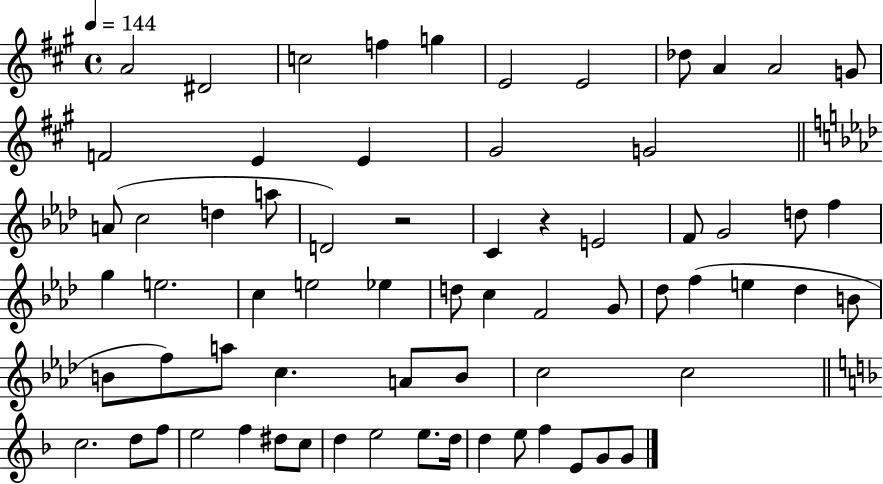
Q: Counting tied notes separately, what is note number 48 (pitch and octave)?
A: C5